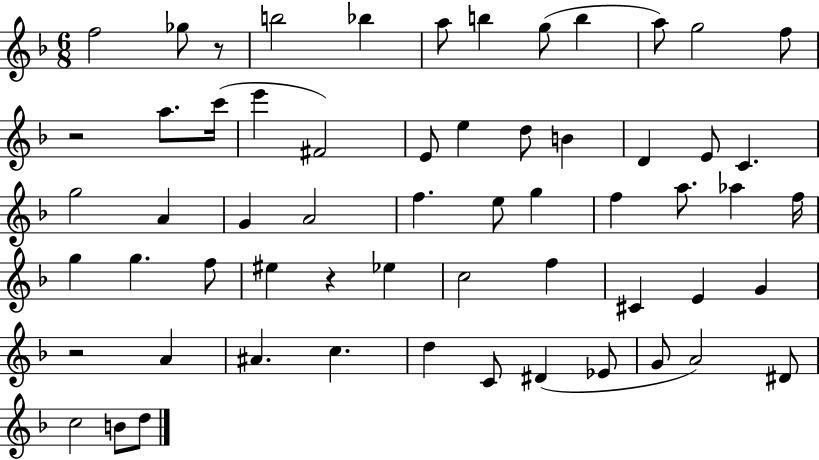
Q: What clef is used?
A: treble